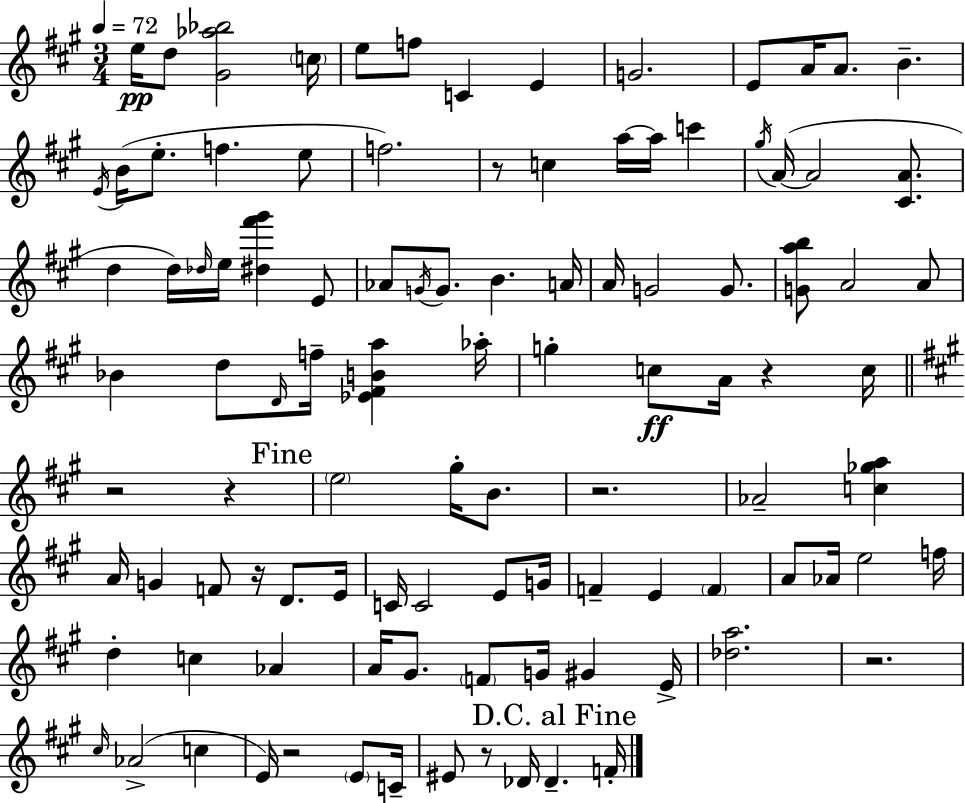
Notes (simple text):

E5/s D5/e [G#4,Ab5,Bb5]/h C5/s E5/e F5/e C4/q E4/q G4/h. E4/e A4/s A4/e. B4/q. {E4/s} B4/s E5/e. F5/q. E5/e F5/h. R/e C5/q A5/s A5/s C6/q {G#5/s} A4/s A4/h [C#4,A4]/e. D5/q D5/s {Db5/s} E5/s [D#5,F#6,G#6]/q E4/e Ab4/e {G4/s} G4/e. B4/q. A4/s A4/s G4/h G4/e. [G4,A5,B5]/e A4/h A4/e Bb4/q D5/e {D4/s} F5/s [Eb4,F#4,B4,A5]/q Ab5/s G5/q C5/e A4/s R/q C5/s R/h R/q E5/h G#5/s B4/e. R/h. Ab4/h [C5,Gb5,A5]/q A4/s G4/q F4/e R/s D4/e. E4/s C4/s C4/h E4/e G4/s F4/q E4/q F4/q A4/e Ab4/s E5/h F5/s D5/q C5/q Ab4/q A4/s G#4/e. F4/e G4/s G#4/q E4/s [Db5,A5]/h. R/h. {C#5/s} Ab4/h C5/q E4/s R/h E4/e C4/s E#4/e R/e Db4/s Db4/q. F4/s